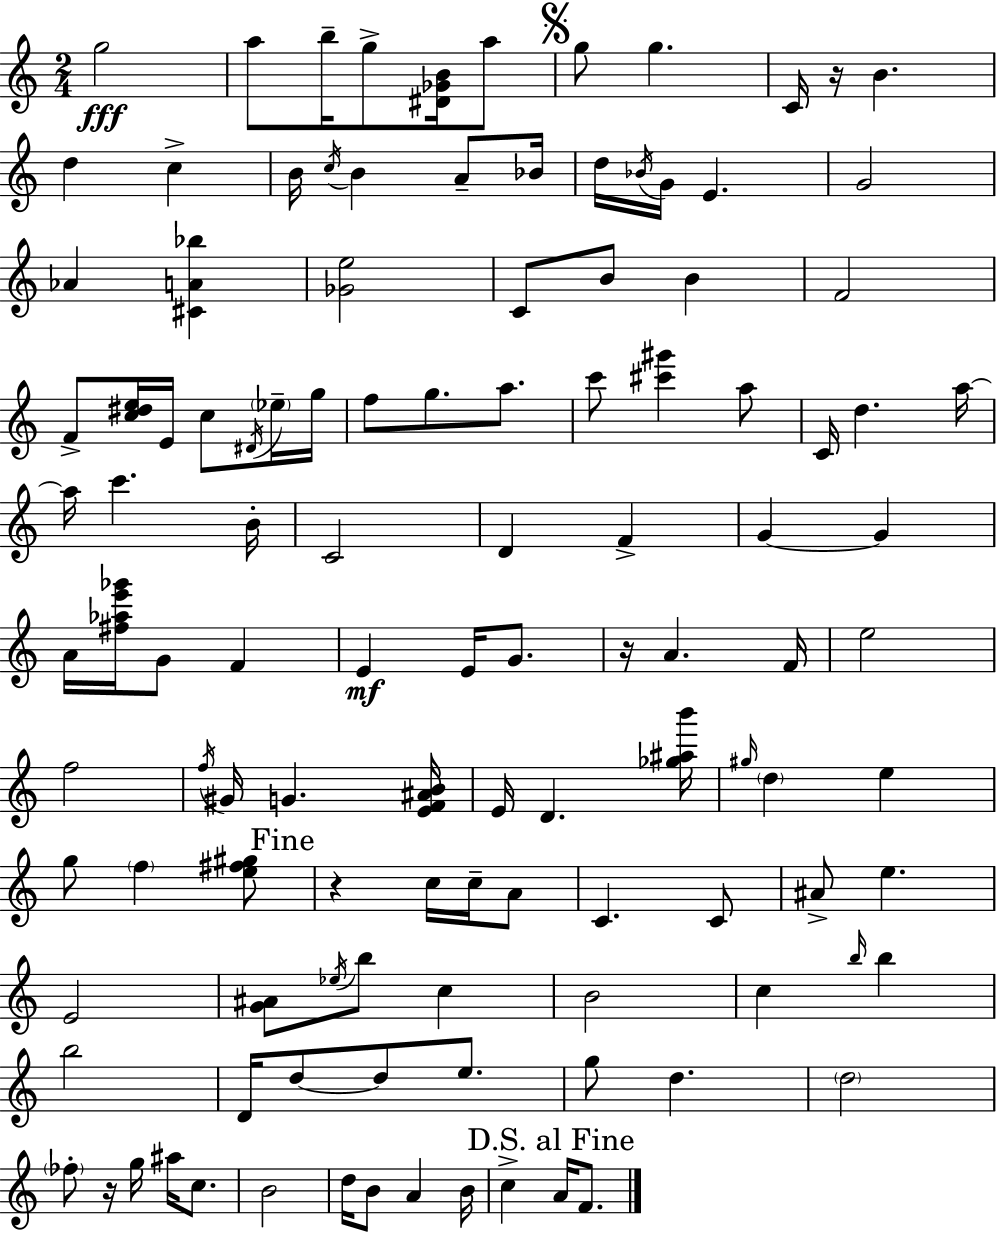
X:1
T:
M:2/4
L:1/8
K:C
!fff!g4 | a !tenuto!b/2 !accent!g [^D_GB]/2 a !segno!| g g3 | C/2 z/2 B3 |
d2 !accent!c2 | B/2 {/c/2} B2 !tenuto!A _B/2 | d/2 {/_B/2} G/2 E3 | G4 |
_A2 [^C=A_b]2 | [_Ge]4 | C B B2 | F4 |
!accent!F [c^de]/2 E/2 c {/^D/2} !tenuto!_e/2 g/2 | f g3/2 a3/2 | c' [^c'^g']2 a | C/2 d3 a/2- |
a/2 c'3 .B/2 | C4 | D2 !accent!F2 | G2- G2 |
A/2 [^f_ae'_g']/2 =G =F2 | !mf!E2 E/2 G3/2 | z/2 A3 F/2 | e4 |
f4 | {/f/2} ^G/2 =G3 [EF^AB]/2 | E/2 D3 [_g^ab']/2 | {^g/2} d2 e2 |
g f2 [e^f^g] "^Fine"| z2 c/2 !tenuto!c/2 A | C3 C | !accent!^A e3 |
E4 | [G^A] {/_e/2} b c2 | B4 | c2 {b/2} b2 |
b4 | D/2 d- d e3/2 | g d3 | d4 |
._f z/2 g/2 ^a/2 c3/2 | B4 | d/2 B A2 B/2 | !accent!c2 A/2 F3/2 "^D.S. al Fine"|]